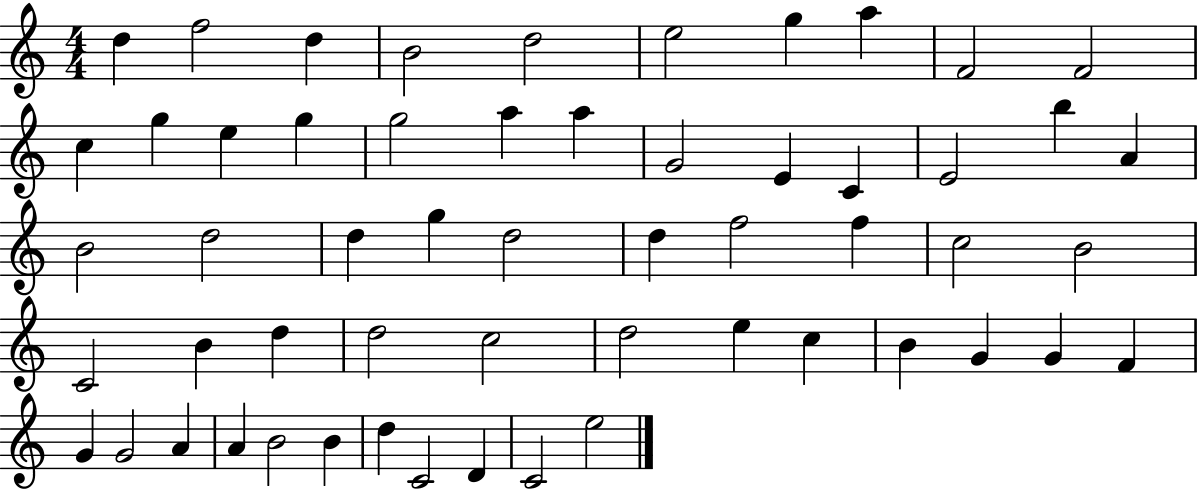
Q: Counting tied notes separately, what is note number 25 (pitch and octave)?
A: D5